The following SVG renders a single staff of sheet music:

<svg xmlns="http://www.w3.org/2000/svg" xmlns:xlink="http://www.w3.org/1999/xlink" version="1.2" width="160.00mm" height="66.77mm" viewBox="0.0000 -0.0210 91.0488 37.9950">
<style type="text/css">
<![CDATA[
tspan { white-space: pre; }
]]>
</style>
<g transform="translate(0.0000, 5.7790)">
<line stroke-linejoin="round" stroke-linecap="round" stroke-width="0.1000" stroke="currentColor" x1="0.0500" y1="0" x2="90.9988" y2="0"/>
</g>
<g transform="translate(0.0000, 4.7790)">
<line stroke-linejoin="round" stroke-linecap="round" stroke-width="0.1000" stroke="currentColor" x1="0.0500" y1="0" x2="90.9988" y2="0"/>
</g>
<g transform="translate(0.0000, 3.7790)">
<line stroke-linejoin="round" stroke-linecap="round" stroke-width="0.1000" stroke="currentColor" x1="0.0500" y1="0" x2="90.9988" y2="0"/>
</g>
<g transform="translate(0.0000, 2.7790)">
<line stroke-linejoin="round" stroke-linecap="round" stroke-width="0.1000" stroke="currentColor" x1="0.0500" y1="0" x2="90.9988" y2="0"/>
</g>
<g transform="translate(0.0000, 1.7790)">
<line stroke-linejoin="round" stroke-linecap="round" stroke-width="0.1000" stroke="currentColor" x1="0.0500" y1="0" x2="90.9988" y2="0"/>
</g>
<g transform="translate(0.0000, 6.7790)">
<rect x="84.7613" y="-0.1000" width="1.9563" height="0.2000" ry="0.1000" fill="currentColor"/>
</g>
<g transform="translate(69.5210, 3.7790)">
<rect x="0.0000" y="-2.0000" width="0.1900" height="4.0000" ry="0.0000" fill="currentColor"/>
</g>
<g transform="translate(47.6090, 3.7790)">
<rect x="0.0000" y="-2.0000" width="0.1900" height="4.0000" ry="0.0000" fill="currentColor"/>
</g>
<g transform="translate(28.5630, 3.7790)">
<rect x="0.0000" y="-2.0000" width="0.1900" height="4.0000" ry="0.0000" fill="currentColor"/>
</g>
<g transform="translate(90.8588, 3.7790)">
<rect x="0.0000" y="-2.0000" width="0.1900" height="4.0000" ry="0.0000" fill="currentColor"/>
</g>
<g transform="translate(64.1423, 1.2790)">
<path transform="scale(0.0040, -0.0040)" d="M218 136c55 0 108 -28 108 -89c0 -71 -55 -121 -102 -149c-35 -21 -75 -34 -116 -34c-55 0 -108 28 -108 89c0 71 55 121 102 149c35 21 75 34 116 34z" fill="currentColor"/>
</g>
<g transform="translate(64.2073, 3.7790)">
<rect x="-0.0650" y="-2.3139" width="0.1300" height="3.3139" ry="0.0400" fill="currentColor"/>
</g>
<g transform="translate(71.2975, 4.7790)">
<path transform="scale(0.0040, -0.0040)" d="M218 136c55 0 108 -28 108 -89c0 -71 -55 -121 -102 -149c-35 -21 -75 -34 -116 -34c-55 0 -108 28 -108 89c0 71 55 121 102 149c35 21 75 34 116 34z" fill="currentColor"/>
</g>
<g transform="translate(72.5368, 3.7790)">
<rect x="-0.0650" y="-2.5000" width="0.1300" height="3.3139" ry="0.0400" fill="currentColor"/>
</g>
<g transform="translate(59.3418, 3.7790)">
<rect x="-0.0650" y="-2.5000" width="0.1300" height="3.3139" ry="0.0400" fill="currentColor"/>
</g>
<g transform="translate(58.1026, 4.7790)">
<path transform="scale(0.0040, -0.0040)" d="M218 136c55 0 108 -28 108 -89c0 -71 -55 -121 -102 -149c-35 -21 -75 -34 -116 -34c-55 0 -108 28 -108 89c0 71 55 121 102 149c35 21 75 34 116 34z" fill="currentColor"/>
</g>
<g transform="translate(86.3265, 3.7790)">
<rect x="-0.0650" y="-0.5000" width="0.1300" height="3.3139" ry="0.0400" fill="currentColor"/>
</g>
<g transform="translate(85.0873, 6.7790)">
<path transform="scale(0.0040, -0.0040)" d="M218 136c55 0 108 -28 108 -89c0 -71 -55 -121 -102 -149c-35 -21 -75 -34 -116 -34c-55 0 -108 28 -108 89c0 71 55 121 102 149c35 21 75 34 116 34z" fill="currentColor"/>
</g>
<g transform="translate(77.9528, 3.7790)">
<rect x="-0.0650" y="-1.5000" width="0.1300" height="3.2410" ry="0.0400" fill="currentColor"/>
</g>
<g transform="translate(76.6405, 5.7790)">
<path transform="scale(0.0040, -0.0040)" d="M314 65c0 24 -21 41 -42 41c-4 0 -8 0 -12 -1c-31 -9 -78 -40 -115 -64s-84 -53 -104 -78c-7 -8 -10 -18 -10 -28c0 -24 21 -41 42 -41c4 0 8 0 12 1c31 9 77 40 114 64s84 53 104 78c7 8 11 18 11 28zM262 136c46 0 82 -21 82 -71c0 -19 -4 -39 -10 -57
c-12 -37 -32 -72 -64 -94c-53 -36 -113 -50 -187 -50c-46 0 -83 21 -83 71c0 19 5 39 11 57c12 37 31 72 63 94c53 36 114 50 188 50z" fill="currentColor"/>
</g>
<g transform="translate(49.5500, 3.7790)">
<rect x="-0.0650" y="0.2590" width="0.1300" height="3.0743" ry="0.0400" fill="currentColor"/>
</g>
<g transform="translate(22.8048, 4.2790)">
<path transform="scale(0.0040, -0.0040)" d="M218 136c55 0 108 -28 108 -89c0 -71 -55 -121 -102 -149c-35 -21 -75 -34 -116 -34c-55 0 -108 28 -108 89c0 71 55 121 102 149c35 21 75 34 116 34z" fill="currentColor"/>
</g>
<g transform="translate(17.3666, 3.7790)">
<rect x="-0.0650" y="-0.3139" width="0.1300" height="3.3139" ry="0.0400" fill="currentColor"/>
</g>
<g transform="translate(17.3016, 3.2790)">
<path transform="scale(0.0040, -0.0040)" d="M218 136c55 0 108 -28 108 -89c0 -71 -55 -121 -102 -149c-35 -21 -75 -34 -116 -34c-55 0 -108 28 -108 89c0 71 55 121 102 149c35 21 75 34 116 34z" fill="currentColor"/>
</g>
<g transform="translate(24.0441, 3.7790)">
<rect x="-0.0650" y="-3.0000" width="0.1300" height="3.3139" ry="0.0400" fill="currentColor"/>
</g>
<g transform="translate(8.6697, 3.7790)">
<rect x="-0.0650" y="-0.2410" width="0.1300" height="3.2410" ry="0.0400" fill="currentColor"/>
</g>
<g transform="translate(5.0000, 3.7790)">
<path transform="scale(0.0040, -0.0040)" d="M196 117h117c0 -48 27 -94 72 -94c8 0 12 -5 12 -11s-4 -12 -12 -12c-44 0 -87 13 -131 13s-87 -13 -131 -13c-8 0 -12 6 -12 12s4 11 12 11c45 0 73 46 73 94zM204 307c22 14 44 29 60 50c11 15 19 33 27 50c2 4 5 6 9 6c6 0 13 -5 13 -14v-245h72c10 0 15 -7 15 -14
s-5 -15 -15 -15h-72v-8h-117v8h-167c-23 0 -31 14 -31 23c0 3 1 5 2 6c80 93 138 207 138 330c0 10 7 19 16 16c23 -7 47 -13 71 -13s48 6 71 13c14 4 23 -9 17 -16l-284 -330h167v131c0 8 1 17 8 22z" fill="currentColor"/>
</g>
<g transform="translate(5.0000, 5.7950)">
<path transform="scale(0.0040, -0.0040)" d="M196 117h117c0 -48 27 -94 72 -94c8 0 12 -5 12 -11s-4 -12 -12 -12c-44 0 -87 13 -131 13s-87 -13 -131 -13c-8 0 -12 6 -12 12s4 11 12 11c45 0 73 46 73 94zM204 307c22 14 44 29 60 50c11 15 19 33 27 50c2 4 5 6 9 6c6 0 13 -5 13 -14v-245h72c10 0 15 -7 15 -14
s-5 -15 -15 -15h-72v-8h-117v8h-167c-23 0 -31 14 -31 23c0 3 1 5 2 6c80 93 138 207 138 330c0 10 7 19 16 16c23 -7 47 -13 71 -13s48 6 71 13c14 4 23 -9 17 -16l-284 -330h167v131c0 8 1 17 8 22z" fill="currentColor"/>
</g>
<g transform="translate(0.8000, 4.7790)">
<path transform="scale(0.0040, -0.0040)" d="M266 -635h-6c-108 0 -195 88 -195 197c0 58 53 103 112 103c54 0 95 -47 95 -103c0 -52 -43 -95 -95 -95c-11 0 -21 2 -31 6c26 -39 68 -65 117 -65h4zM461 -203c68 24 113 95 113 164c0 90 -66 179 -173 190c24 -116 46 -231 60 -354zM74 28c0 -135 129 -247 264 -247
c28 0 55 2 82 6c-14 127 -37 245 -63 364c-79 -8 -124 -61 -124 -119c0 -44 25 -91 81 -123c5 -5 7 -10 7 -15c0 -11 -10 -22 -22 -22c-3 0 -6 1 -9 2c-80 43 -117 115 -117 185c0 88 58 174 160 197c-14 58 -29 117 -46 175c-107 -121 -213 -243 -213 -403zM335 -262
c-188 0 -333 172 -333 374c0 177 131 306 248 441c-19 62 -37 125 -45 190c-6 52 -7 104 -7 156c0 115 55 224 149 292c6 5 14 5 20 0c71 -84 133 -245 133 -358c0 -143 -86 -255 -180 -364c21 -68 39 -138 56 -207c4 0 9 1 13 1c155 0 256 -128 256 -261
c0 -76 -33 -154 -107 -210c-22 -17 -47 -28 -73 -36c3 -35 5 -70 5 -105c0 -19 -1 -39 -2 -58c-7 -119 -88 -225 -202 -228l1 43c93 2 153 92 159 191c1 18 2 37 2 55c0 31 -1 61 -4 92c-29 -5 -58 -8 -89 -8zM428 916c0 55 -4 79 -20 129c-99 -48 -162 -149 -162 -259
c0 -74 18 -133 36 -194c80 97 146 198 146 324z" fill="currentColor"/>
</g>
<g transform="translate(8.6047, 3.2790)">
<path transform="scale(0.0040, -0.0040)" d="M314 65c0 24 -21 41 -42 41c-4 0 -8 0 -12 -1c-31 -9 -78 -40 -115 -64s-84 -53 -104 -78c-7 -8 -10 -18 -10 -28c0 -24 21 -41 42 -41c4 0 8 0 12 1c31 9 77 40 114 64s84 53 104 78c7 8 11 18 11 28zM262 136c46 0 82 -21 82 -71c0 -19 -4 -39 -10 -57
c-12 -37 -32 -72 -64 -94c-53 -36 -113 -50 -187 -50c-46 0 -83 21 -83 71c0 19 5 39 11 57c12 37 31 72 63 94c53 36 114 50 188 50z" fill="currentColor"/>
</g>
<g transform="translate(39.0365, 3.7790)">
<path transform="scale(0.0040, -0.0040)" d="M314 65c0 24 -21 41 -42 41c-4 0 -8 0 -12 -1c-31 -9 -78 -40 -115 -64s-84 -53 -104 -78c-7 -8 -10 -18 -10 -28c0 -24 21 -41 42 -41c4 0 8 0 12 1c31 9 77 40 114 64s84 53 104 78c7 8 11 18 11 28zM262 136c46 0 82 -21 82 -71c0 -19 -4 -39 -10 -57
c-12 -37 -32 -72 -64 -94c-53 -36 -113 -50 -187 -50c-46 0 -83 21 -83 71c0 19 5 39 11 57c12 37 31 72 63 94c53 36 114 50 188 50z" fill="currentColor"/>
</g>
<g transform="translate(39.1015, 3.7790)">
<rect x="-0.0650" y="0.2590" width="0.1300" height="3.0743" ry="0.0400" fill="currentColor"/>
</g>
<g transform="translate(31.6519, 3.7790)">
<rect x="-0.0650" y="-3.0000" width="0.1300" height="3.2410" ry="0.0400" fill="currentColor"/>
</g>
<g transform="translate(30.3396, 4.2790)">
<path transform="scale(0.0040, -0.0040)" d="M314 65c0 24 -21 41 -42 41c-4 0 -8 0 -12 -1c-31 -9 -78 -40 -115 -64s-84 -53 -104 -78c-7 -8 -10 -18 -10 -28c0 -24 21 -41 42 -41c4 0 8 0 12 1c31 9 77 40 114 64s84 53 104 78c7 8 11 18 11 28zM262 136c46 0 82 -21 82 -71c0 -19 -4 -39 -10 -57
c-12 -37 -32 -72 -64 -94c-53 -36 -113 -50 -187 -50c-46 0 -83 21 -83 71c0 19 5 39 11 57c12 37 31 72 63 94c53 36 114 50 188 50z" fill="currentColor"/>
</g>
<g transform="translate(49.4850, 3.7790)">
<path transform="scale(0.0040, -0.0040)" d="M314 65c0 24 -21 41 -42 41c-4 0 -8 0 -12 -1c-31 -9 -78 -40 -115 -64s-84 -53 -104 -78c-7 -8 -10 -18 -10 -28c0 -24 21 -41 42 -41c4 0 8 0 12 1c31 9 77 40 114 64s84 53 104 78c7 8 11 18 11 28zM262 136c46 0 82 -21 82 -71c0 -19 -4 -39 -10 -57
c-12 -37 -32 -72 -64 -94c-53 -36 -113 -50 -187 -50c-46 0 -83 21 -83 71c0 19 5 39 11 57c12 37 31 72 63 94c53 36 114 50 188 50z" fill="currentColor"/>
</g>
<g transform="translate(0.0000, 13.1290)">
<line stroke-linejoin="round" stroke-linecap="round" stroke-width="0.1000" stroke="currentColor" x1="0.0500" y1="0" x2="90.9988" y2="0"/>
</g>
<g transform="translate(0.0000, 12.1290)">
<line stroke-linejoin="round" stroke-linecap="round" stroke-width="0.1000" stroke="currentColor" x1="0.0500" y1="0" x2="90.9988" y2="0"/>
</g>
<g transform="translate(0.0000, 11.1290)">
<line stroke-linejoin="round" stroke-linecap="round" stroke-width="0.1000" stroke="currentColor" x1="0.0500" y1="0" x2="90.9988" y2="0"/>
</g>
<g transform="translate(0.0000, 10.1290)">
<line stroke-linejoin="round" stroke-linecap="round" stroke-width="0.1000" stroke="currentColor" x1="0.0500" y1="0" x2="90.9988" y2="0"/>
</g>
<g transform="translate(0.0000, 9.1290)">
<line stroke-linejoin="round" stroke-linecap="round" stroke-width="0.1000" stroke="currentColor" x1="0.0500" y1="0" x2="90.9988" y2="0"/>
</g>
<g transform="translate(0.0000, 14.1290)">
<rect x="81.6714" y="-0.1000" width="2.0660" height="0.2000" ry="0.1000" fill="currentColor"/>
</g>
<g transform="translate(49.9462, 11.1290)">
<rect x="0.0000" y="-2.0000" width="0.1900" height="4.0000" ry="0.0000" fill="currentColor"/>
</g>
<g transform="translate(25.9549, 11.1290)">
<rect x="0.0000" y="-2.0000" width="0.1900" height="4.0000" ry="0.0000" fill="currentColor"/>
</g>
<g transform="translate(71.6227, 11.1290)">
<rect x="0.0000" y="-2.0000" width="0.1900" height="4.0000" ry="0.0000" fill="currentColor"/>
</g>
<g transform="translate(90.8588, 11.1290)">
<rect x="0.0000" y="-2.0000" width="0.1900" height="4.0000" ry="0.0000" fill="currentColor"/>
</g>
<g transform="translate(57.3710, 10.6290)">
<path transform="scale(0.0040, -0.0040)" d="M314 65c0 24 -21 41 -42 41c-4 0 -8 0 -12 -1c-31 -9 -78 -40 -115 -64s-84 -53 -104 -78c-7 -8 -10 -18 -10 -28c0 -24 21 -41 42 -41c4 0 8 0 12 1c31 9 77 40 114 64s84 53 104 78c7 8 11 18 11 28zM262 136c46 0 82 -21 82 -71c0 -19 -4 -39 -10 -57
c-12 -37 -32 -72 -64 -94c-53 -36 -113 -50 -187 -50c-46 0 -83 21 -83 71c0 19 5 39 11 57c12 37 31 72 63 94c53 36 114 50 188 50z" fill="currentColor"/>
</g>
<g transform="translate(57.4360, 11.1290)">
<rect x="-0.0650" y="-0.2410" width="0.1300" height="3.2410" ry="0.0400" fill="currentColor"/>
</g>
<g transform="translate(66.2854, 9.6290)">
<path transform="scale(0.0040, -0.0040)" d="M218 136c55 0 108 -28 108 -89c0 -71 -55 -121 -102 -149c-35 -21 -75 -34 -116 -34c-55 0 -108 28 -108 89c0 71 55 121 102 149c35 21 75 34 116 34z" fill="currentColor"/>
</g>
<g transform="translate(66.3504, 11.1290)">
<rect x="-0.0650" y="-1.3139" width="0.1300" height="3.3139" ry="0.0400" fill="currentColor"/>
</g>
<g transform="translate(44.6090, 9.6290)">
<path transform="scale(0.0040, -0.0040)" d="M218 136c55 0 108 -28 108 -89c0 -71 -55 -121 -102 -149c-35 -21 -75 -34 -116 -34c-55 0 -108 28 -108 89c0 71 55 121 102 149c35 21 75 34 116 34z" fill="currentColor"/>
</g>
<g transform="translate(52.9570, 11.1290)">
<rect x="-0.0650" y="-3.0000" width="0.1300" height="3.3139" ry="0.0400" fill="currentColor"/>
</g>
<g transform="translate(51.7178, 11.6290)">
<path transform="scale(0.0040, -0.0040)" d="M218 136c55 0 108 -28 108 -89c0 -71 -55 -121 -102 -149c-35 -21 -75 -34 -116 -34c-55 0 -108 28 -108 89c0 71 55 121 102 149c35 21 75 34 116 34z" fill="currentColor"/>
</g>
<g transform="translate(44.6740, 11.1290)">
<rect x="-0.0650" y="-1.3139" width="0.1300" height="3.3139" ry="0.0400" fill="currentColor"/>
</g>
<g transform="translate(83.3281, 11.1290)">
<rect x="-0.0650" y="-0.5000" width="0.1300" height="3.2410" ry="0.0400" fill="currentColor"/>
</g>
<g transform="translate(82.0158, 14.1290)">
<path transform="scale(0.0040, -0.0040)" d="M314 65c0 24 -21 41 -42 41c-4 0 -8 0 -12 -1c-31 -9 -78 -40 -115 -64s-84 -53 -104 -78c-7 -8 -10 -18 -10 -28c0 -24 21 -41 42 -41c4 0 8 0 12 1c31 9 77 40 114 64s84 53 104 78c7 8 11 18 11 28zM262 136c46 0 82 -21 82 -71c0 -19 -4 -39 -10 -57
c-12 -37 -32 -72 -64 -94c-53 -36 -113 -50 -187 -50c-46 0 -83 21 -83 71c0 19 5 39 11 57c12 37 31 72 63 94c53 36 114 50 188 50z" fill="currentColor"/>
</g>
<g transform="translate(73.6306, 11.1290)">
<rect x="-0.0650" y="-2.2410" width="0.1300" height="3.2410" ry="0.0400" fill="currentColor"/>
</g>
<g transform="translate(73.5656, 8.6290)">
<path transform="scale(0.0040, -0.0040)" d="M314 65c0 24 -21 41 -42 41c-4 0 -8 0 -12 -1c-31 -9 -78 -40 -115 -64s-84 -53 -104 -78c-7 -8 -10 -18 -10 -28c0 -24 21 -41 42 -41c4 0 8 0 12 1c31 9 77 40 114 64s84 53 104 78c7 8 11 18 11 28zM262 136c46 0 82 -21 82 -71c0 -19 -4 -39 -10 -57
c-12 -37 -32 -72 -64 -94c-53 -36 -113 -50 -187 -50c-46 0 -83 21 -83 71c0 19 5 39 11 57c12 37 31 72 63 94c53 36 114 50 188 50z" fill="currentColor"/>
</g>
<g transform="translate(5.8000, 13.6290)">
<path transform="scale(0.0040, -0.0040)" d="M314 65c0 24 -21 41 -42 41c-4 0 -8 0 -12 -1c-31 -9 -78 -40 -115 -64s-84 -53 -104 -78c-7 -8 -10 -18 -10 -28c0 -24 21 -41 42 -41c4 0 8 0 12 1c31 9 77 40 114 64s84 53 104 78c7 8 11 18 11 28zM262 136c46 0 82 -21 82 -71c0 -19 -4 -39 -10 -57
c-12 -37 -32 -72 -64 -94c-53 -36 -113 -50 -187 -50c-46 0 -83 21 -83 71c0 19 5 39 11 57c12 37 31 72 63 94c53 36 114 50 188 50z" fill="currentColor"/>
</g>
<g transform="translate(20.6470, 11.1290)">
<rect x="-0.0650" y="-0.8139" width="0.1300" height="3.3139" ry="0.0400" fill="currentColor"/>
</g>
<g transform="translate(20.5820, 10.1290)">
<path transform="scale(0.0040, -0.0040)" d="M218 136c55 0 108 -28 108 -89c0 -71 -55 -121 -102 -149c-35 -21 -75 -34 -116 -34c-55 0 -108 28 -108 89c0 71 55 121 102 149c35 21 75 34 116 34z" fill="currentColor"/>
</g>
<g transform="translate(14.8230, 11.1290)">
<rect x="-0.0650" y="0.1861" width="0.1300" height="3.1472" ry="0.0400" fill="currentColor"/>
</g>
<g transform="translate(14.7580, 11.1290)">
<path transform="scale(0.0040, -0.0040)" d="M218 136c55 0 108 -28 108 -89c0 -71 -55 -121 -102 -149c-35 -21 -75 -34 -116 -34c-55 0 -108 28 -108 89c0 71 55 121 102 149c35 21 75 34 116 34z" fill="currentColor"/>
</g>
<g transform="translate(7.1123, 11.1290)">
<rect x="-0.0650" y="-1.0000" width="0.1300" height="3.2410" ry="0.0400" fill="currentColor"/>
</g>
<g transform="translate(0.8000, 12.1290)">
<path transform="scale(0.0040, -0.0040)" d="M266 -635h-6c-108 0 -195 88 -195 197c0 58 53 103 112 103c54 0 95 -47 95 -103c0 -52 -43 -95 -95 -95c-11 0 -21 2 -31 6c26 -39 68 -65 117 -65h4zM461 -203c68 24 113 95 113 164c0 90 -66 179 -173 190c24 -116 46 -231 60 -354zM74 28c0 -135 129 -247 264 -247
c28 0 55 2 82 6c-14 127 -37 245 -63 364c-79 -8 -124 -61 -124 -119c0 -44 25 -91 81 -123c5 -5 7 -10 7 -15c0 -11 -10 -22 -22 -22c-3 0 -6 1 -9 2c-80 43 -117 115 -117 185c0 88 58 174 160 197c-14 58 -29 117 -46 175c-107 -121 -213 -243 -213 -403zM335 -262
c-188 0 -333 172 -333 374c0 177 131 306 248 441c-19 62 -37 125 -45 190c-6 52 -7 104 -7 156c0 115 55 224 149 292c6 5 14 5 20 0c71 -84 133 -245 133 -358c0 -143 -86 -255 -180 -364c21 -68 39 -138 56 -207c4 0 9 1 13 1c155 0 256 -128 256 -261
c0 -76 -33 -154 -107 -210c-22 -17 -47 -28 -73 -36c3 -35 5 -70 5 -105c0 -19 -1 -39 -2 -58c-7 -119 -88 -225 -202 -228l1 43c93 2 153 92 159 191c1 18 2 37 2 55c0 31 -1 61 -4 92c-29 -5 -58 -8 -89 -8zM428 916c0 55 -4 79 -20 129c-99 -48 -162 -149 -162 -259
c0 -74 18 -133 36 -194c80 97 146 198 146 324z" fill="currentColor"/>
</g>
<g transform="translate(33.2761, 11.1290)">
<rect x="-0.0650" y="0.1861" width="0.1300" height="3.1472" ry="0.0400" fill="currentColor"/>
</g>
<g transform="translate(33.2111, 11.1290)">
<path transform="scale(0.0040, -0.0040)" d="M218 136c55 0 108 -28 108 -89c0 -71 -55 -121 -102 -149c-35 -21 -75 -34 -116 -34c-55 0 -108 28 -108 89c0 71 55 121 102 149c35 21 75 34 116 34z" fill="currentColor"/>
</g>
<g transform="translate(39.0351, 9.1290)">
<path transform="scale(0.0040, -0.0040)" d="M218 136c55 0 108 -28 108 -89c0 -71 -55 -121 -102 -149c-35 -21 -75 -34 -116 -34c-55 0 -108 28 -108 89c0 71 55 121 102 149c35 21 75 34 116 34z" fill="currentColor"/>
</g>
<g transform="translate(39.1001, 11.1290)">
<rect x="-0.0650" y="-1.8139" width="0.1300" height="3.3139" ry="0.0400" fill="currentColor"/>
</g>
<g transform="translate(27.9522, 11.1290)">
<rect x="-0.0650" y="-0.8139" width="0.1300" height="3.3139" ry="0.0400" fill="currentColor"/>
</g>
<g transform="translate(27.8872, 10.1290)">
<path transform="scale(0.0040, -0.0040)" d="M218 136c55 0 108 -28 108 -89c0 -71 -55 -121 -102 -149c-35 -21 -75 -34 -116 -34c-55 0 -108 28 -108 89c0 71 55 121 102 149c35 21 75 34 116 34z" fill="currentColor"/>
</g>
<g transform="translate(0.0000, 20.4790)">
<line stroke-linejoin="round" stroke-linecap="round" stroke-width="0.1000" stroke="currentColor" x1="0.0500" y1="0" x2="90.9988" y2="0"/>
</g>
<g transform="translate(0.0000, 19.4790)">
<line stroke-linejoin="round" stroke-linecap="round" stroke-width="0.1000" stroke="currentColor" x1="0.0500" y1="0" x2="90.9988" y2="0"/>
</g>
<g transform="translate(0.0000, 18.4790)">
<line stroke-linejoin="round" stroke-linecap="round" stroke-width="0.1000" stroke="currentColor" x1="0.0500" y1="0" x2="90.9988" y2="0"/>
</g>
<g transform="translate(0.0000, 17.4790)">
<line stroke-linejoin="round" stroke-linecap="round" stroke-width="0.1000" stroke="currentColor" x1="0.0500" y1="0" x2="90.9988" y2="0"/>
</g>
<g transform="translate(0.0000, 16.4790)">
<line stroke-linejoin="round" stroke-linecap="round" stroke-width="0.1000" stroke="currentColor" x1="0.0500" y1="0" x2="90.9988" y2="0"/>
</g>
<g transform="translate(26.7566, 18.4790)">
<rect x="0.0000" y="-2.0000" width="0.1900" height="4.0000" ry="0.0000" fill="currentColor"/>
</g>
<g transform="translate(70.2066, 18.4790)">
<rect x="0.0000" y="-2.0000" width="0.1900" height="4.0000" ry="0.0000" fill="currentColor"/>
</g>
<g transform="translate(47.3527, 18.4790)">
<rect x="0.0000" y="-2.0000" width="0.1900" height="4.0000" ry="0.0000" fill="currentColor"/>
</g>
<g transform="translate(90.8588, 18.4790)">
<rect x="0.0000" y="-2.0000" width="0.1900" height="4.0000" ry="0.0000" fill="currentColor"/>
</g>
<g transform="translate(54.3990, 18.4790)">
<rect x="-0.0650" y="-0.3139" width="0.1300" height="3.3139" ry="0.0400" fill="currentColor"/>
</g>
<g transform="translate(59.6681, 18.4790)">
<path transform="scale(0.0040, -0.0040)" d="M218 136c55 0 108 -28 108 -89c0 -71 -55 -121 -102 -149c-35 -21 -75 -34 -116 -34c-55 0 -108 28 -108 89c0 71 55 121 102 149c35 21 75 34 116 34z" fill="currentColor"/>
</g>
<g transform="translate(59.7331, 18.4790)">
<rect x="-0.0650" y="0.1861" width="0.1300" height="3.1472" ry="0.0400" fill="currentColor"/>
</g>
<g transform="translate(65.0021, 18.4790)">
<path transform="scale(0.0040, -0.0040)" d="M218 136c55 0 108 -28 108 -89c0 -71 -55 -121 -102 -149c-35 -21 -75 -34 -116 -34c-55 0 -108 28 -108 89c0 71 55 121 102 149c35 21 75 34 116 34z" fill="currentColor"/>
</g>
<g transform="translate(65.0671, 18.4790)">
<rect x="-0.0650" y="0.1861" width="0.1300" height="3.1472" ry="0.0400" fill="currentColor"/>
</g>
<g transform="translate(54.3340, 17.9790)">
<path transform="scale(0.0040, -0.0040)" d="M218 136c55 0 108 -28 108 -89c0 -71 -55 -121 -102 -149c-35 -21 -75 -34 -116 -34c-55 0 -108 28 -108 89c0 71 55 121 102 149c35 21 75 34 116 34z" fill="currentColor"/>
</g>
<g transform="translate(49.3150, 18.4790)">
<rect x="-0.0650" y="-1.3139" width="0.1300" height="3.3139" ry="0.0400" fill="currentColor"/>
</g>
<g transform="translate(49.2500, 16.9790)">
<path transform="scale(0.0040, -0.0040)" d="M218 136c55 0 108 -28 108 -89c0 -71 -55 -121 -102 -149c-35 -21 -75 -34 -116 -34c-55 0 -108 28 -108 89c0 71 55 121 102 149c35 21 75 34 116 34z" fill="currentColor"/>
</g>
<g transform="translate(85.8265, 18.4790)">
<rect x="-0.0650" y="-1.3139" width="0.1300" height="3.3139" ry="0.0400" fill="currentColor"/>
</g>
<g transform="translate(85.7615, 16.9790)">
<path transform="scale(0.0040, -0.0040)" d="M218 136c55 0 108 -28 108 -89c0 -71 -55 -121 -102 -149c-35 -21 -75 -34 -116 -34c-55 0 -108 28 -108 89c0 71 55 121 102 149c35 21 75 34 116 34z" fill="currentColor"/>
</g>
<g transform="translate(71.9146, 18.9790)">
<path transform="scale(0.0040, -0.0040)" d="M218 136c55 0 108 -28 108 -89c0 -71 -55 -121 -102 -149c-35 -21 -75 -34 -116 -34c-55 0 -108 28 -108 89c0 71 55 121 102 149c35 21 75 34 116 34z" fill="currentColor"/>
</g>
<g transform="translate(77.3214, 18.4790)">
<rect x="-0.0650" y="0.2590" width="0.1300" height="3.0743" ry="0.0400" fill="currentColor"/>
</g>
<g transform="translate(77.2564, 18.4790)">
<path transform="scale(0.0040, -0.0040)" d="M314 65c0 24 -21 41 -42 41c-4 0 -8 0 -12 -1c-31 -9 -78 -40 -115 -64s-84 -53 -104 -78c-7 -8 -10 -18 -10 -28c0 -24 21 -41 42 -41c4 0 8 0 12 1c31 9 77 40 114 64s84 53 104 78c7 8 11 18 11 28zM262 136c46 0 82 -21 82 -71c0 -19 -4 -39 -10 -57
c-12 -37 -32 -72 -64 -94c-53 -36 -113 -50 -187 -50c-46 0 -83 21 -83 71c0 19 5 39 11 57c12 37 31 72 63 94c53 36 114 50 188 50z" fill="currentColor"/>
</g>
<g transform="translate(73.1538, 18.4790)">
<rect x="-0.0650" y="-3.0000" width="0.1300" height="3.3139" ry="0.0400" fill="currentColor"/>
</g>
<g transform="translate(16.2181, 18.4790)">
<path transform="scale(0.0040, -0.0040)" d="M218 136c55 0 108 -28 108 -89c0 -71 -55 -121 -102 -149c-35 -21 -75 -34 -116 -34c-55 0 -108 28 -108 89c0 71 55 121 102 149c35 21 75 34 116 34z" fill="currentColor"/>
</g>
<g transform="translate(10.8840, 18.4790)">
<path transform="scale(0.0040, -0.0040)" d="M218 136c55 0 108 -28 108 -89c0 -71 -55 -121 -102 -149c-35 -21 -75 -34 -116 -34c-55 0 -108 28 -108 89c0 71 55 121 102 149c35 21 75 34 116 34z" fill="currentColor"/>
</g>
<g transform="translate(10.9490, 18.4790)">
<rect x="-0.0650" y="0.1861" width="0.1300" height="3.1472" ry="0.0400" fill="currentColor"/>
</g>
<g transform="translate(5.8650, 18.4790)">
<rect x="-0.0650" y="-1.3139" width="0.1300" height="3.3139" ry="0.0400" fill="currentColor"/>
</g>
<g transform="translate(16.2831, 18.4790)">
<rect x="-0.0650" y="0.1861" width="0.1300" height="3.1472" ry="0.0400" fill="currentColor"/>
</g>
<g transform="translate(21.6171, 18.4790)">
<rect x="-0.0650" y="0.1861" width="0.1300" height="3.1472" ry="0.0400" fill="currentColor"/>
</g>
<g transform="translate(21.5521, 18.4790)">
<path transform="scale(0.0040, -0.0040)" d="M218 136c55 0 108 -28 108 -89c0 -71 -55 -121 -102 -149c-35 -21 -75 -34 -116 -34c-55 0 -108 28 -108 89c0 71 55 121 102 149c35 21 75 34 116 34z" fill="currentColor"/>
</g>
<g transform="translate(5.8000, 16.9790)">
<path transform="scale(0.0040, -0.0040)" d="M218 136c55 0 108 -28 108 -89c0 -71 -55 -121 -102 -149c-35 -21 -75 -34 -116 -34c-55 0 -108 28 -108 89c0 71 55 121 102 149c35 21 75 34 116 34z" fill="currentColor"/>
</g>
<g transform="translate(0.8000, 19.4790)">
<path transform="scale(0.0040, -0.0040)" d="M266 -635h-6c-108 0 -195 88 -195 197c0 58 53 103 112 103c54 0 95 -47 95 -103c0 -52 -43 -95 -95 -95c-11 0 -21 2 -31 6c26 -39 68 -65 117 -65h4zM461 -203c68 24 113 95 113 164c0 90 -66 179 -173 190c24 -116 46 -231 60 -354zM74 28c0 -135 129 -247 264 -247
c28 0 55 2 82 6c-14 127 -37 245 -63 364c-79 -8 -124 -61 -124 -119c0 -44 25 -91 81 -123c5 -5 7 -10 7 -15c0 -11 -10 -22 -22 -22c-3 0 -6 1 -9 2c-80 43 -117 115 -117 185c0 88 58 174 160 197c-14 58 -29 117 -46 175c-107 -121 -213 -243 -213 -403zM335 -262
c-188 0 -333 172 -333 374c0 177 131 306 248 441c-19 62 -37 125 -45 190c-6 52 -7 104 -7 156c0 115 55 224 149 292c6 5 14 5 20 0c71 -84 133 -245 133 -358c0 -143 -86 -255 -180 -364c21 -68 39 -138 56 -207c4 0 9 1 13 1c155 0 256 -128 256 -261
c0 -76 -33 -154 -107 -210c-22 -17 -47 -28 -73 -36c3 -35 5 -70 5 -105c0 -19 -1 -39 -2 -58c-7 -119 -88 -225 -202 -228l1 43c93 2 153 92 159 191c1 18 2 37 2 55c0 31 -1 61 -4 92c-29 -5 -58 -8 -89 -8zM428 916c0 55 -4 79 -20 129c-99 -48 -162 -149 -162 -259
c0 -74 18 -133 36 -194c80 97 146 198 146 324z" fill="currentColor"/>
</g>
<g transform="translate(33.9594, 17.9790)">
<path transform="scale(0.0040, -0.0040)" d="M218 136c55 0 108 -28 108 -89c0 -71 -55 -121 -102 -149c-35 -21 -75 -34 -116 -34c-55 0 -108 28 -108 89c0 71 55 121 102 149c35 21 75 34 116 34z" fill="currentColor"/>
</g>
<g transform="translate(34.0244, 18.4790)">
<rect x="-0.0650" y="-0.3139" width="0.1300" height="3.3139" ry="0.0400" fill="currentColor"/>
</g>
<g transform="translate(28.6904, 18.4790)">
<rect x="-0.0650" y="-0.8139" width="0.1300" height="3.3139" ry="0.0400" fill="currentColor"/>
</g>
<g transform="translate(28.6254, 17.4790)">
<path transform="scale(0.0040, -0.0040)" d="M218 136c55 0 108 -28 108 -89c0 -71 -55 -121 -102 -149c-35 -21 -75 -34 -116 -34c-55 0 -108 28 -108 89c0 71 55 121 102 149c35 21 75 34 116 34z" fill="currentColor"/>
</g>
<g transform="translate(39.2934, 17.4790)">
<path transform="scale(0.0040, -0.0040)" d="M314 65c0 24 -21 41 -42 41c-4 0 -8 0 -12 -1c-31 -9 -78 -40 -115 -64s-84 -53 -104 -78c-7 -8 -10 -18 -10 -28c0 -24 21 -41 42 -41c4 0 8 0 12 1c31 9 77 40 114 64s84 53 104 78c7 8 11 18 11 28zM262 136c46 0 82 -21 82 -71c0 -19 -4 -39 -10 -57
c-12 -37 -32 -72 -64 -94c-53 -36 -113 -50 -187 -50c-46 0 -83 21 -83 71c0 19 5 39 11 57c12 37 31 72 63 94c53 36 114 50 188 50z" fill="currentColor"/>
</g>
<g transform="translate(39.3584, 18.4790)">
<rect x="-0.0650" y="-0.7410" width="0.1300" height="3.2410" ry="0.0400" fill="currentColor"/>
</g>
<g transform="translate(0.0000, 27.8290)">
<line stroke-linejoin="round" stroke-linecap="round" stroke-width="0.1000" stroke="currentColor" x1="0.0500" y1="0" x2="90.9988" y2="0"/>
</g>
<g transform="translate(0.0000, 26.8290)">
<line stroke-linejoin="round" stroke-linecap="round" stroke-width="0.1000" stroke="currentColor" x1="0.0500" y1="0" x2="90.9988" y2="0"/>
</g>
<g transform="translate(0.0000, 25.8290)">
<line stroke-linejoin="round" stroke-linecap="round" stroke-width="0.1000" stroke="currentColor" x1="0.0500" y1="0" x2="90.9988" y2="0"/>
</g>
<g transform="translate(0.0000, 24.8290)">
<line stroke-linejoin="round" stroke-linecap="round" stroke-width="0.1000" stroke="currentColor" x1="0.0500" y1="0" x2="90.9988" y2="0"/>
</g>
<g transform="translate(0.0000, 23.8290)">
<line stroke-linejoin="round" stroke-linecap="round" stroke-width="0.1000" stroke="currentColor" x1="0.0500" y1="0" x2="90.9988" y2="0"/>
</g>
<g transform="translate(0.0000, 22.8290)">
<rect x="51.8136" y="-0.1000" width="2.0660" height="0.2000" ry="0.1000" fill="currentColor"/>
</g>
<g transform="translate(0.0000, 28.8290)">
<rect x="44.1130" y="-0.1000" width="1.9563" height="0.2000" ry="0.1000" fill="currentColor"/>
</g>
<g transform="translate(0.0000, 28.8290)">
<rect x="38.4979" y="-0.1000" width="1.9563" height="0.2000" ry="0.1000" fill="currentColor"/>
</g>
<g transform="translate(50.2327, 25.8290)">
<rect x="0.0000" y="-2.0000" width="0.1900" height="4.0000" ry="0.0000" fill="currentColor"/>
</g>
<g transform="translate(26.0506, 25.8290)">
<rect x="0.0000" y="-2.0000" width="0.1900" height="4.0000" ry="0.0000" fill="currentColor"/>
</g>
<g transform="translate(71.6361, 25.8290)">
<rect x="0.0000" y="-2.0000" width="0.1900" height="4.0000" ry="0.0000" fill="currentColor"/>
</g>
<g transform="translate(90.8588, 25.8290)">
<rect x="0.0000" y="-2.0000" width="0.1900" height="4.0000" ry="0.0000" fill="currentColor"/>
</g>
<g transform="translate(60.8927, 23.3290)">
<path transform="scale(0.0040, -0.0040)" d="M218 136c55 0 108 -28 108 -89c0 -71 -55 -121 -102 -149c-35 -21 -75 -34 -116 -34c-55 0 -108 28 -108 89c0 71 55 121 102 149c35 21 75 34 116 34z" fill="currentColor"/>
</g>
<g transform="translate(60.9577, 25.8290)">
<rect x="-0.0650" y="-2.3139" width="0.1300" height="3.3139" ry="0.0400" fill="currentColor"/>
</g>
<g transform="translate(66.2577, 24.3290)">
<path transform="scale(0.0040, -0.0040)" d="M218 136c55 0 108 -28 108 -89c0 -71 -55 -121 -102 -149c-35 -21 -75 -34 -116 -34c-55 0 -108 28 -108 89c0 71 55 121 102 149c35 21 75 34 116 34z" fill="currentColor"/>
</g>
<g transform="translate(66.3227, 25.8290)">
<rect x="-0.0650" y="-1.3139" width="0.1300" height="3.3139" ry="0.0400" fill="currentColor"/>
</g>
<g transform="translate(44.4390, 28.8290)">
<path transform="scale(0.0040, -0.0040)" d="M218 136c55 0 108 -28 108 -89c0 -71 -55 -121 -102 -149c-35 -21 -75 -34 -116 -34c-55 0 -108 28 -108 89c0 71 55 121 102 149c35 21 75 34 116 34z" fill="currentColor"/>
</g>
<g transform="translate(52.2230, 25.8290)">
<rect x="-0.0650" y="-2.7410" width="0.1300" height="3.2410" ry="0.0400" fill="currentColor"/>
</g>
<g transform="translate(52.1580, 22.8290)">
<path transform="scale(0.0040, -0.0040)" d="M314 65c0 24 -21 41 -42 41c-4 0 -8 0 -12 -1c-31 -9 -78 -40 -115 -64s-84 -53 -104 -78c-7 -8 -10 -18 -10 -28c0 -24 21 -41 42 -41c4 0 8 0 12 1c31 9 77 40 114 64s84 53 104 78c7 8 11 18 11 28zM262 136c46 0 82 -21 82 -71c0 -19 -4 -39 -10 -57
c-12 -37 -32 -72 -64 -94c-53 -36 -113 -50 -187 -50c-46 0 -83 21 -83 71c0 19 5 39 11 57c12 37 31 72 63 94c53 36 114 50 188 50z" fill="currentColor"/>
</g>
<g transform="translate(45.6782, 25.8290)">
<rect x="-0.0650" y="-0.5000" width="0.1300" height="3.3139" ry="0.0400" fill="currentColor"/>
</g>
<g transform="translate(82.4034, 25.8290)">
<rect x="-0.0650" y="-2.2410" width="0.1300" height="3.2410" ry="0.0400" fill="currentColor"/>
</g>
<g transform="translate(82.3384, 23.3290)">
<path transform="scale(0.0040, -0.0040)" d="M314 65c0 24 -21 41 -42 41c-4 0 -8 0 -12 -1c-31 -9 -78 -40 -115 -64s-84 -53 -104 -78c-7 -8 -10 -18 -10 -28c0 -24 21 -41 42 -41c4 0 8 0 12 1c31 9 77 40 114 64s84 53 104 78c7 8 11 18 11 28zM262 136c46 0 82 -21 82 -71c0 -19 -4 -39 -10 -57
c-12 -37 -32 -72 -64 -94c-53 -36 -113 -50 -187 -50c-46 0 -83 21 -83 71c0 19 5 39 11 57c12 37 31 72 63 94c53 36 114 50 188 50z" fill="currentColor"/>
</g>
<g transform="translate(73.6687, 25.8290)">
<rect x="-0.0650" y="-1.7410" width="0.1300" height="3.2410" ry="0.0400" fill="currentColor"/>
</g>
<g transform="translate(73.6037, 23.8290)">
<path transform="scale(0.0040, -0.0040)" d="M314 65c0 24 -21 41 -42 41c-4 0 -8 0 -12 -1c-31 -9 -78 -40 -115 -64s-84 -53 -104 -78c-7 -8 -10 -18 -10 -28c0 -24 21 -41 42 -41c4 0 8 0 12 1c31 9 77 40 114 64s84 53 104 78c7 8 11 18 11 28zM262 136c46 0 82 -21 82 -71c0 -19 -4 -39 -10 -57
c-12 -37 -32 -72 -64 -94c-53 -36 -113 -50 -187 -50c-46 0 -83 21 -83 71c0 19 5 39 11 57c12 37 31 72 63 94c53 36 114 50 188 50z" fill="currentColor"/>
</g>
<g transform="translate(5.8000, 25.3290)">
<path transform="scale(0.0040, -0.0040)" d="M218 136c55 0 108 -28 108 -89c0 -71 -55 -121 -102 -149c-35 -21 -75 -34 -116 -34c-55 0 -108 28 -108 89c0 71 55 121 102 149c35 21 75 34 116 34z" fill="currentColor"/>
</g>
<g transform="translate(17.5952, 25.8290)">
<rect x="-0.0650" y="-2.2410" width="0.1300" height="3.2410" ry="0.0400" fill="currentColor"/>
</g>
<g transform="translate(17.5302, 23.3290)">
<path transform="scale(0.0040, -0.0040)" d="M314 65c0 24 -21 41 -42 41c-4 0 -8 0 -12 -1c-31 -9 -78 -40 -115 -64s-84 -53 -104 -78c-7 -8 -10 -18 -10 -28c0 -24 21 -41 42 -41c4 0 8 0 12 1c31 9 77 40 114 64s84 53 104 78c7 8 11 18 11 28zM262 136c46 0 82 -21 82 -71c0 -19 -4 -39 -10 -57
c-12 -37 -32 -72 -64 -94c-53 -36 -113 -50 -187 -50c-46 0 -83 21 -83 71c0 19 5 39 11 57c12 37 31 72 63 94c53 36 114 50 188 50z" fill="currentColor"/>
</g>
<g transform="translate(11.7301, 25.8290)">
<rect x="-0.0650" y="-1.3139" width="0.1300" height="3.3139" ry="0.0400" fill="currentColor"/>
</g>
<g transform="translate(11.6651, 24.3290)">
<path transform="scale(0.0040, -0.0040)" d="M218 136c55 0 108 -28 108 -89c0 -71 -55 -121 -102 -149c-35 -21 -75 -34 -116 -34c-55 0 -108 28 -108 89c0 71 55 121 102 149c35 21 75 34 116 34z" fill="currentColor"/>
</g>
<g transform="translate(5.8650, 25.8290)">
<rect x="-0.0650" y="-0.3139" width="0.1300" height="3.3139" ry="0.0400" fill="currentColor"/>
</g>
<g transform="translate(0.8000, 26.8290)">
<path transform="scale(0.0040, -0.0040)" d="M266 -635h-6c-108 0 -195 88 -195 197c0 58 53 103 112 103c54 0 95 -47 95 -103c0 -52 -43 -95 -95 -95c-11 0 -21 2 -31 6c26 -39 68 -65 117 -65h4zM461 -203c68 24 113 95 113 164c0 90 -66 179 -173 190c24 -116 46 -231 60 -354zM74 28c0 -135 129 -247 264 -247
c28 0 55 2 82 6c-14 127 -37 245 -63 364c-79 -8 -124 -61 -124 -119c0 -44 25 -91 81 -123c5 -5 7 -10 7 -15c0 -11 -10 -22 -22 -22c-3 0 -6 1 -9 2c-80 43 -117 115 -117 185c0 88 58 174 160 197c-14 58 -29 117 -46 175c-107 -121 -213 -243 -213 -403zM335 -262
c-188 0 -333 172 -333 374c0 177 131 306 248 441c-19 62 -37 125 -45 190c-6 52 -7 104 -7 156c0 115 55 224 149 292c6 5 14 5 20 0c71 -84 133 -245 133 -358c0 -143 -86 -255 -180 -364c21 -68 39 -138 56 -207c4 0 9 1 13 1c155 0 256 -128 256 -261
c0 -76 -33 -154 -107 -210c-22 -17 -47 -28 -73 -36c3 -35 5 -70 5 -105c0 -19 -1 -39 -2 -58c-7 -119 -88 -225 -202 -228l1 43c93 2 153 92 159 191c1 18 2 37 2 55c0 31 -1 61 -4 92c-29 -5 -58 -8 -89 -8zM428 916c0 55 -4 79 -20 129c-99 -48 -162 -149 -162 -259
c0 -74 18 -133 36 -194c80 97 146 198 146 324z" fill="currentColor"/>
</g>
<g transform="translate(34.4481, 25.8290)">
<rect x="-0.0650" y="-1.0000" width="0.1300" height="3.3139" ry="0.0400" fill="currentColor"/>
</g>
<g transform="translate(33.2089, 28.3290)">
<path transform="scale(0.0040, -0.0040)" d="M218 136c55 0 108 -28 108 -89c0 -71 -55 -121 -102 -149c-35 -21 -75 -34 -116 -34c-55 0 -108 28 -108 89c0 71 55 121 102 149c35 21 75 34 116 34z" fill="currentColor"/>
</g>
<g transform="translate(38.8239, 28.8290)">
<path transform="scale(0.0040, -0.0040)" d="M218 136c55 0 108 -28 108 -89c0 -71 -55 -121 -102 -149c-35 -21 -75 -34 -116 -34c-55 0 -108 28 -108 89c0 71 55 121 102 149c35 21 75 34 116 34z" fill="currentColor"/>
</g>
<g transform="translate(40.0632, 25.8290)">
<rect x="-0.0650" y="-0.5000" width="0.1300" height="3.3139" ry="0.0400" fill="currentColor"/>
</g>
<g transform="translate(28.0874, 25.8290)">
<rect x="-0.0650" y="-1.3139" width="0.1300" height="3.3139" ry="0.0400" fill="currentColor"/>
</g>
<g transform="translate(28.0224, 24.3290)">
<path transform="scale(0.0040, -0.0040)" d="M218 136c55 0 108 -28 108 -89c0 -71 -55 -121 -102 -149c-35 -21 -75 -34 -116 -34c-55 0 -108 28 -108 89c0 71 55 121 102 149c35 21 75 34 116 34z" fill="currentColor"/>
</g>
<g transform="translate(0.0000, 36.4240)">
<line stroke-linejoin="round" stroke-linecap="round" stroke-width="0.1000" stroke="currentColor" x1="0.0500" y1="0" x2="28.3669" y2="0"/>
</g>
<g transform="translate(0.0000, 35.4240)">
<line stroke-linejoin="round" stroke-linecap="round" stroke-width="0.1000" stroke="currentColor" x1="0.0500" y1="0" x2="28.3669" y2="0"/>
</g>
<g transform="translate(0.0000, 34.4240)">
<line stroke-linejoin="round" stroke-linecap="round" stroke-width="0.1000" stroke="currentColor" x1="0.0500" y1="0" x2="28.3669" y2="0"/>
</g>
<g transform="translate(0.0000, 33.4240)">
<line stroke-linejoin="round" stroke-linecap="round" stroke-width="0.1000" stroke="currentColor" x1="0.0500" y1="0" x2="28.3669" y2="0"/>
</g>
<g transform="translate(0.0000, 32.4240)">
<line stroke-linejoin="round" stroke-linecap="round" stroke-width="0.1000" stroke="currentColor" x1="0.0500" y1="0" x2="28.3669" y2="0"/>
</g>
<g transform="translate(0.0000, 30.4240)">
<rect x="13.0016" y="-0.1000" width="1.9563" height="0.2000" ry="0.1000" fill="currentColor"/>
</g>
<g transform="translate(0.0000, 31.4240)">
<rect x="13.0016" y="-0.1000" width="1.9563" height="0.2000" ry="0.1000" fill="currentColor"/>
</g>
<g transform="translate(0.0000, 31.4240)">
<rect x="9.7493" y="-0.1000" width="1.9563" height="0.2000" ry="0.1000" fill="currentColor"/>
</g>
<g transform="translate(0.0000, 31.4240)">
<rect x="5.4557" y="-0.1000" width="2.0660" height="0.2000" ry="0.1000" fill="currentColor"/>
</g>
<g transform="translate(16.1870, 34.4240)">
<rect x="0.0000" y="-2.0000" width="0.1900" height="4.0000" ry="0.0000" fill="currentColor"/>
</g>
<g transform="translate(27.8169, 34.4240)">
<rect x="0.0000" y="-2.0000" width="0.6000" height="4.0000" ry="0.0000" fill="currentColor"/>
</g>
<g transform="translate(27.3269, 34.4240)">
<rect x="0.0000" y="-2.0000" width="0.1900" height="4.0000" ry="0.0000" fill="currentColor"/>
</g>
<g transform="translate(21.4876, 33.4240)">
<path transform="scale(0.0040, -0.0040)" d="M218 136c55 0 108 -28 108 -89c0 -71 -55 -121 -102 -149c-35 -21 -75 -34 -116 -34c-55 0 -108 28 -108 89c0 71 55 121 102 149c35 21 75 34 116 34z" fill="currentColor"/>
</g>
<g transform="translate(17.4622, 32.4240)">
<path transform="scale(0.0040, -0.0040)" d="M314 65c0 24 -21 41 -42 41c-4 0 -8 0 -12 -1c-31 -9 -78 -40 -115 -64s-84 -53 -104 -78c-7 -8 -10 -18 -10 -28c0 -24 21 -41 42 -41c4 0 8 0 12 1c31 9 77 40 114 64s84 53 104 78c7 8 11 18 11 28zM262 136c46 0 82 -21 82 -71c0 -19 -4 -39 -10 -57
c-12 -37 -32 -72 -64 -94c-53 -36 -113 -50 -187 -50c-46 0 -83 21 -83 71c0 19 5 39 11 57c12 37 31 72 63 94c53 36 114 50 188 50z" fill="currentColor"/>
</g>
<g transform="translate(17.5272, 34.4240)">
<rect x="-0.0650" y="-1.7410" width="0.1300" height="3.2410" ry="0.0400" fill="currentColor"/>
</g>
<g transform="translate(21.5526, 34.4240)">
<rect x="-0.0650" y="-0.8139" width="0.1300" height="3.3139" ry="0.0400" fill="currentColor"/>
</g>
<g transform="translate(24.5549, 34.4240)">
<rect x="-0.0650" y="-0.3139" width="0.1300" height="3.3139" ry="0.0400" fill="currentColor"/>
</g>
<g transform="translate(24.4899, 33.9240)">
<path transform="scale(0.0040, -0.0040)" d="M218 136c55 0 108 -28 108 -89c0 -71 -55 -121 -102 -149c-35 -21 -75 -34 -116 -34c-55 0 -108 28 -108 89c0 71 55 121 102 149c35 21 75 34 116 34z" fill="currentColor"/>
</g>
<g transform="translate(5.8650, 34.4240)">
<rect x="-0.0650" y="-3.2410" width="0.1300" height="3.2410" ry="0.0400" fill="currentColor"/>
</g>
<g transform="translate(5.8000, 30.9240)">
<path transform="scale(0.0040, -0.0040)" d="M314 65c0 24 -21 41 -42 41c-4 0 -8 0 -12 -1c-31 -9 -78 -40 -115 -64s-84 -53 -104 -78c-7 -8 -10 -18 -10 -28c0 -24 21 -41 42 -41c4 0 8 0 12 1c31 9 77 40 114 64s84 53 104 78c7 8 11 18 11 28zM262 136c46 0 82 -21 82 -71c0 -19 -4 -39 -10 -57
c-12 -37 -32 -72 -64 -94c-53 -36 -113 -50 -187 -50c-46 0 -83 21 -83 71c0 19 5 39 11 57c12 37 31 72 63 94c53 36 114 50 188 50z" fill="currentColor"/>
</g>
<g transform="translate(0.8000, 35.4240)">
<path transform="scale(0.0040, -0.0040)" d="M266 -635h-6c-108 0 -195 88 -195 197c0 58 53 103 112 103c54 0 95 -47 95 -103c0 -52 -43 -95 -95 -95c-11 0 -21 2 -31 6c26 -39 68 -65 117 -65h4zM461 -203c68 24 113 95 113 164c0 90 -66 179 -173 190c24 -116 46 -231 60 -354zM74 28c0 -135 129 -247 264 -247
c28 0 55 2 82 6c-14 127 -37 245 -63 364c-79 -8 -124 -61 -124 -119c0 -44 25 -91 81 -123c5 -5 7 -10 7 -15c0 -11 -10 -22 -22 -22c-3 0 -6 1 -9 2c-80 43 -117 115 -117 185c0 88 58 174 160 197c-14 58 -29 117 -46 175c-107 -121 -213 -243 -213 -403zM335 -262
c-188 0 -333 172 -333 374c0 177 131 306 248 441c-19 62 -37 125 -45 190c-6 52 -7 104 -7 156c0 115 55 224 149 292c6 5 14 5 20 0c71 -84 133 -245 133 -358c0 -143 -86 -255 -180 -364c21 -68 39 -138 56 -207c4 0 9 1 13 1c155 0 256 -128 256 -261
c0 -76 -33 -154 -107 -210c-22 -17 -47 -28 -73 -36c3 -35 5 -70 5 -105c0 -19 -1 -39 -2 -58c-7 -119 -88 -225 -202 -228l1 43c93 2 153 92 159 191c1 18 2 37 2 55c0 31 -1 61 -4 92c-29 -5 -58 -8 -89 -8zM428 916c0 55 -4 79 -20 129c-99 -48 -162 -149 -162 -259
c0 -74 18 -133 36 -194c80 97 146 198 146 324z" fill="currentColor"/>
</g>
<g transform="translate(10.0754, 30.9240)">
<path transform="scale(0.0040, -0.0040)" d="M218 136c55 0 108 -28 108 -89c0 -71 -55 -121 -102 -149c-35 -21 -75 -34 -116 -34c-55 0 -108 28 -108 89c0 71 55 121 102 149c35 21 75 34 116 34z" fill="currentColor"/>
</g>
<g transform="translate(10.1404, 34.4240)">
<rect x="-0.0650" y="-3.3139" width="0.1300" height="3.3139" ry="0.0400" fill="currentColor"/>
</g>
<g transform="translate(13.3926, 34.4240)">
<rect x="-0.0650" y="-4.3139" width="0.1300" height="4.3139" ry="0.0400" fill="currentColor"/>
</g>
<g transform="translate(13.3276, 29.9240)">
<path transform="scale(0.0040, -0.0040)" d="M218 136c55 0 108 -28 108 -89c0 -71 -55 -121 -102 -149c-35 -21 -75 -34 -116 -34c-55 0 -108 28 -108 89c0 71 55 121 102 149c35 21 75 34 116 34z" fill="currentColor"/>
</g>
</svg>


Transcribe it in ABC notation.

X:1
T:
M:4/4
L:1/8
K:C
c4 c2 A2 | A4 B4 | B4 G2 g2 | G2 E4 C2 |
D4 B2 d2 | d2 B2 f2 e2 | A2 c4 e2 | g4 C4 |
e2 B2 B2 B2 | d2 c2 d4 | e2 c2 B2 B2 | A2 B4 e2 |
c2 e2 g4 | e2 D2 C2 C2 | a4 g2 e2 | f4 g4 |
b4 b2 d'2 | f4 d2 c2 |]